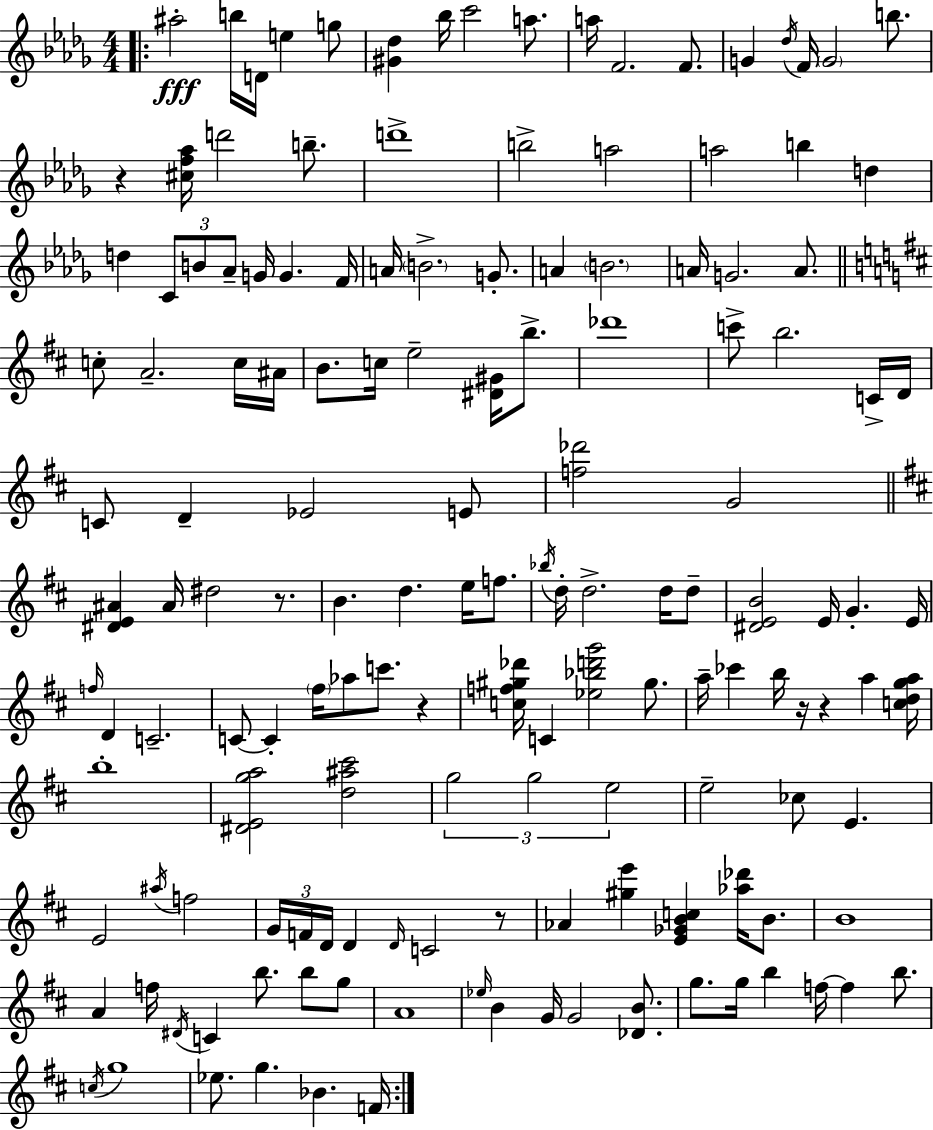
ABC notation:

X:1
T:
M:4/4
L:1/8
K:Bbm
|: !fff!.^a4 =b/2 =D/2 =e2 =g | [^Gd]2 b/2 c'4 =a3/2 | =a/2 F6 F3/2 | =G2 {/d/2} F/2 =G4 =b3/2 |
z2 [^cfa]/2 =d'4 !tenuto!=b3/2 | !accent!=d'8 | !accent!=b4 =a4 | =a4 =b2 =d2 |
=d2 (3C =B !tenuto!A =G/2 =G3 F/2 | =A/2 !accent!=B6 .=G3/2 | =A2 =B6 | =A/2 =G6 =A3/2 ||
K:Bm
.=c !tenuto!A6 =c/2 ^A/2 | B3/2 =c/2 !tenuto!e4 [^D^G]/2 !accent!b3/2 | _d'8 | !accent!=c' b6 !accent!=C/2 D/2 |
=C !tenuto!D2 _E4 =E | [=f_d']4 G4 ||
K:Bm
[^DE^A]2 ^A/2 ^d4 z3/2 | B3 d3 e/2 =f3/2 | {/_b/2} .d/2 !accent!d6 d/2 !tenuto!d | [^DEB]4 E/2 .G3 E/2 |
{=f/2} D2 !tenuto!=C6 | =C- .=C2 f/2 _a =c'3/2 z2 | [=c=f^g_d']/2 =C2 [_e_b=d'=g']4 ^g3/2 | !tenuto!a/2 _c'2 b/2 z/2 z2 a2 [=cdga]/2 |
.b8 | [^DEga]4 [=d^ac']4 | (3g4 g4 e4 | !tenuto!e4 _c E3 |
E4 {/^a/2} =f4 | (3G/2 =F/2 D/2 D2 {D/2} =C4 z | _A2 [^ge']2 [E_GB=c]2 [_a_d']/2 B3/2 | B8 |
A2 =f/2 {/^D/2} =C2 b3/2 b g | A8 | {_e/2} B2 G/2 G4 [_DB]3/2 | g3/2 g/2 b2 =f/2- =f2 b3/2 |
{/=c/2} g8 | _e3/2 g3 _B3 =F/2 :|